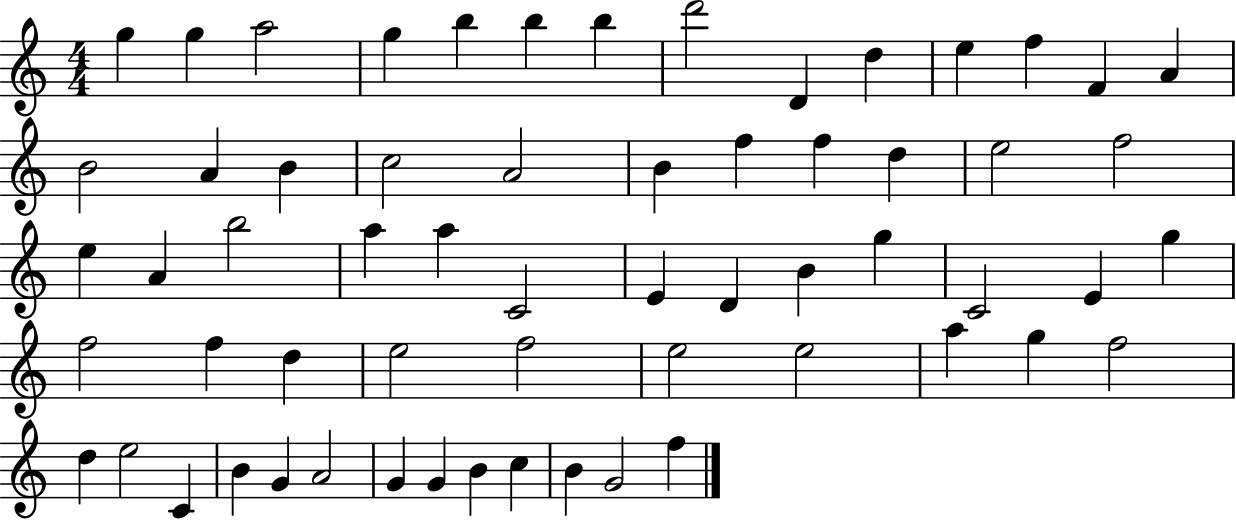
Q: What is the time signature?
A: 4/4